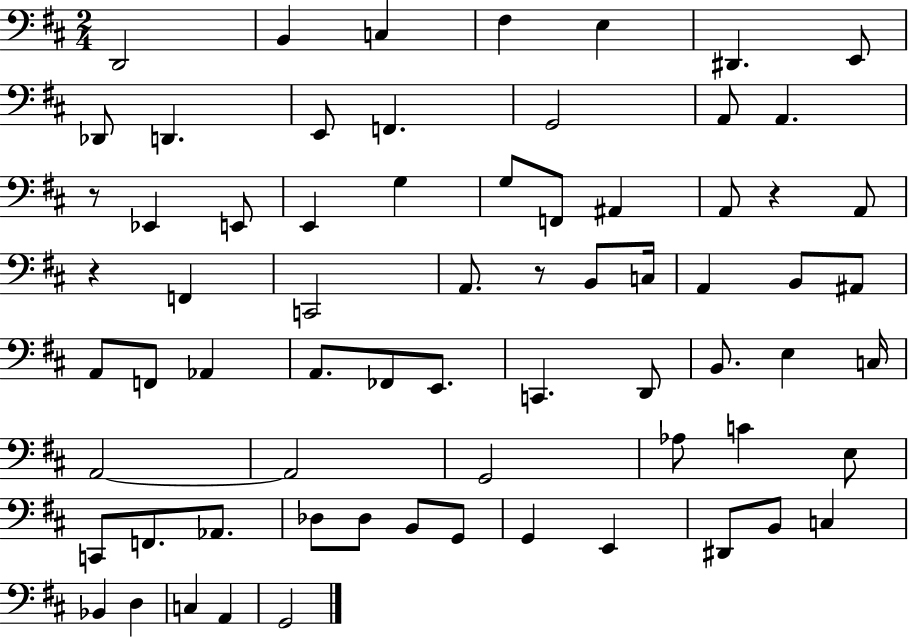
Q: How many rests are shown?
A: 4